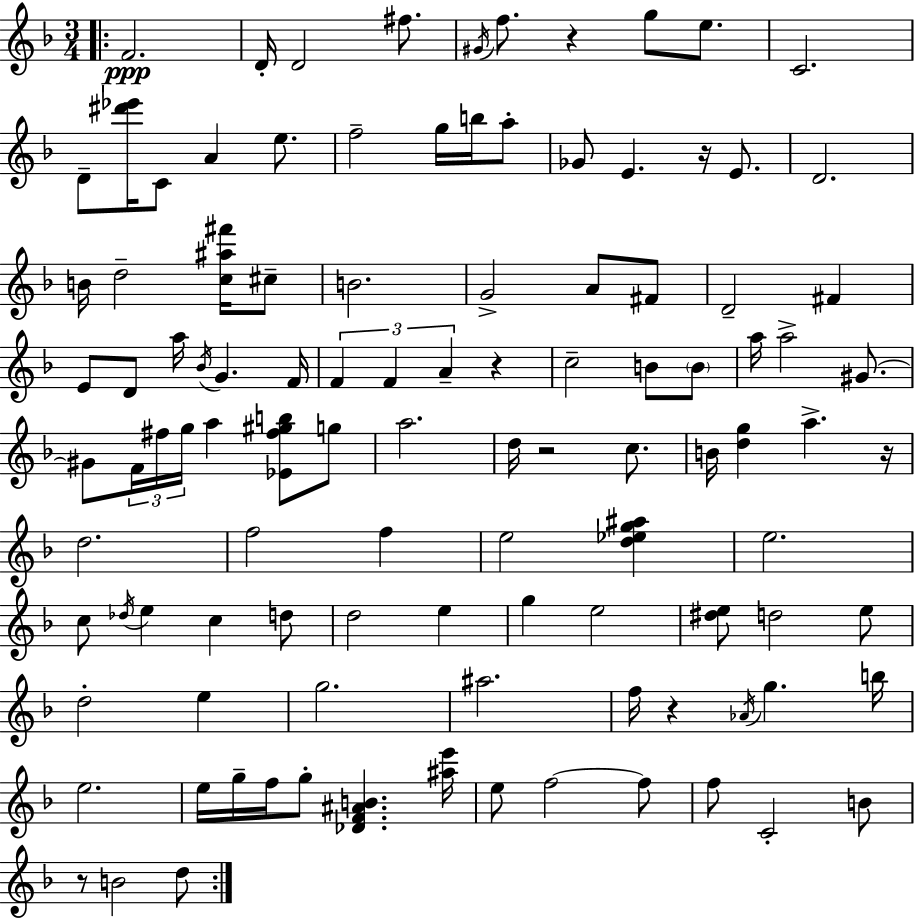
{
  \clef treble
  \numericTimeSignature
  \time 3/4
  \key f \major
  \repeat volta 2 { \bar ".|:" f'2.\ppp | d'16-. d'2 fis''8. | \acciaccatura { gis'16 } f''8. r4 g''8 e''8. | c'2. | \break d'8-- <dis''' ees'''>16 c'8 a'4 e''8. | f''2-- g''16 b''16 a''8-. | ges'8 e'4. r16 e'8. | d'2. | \break b'16 d''2-- <c'' ais'' fis'''>16 cis''8-- | b'2. | g'2-> a'8 fis'8 | d'2-- fis'4 | \break e'8 d'8 a''16 \acciaccatura { bes'16 } g'4. f'16 | \tuplet 3/2 { f'4 f'4 a'4-- } r4 | c''2-- b'8 \parenthesize b'8 | a''16 a''2-> gis'8.~ | \break gis'8 \tuplet 3/2 { f'16 fis''16 g''16 } a''4 <ees' fis'' gis'' b''>8 g''8 | a''2. | d''16 r2 c''8. | b'16 <d'' g''>4 a''4.-> r16 | \break d''2. | f''2 f''4 | e''2 <d'' ees'' g'' ais''>4 | e''2. | \break c''8 \acciaccatura { des''16 } e''4 c''4 d''8 | d''2 e''4 | g''4 e''2 | <dis'' e''>8 d''2 e''8 | \break d''2-. e''4 | g''2. | ais''2. | f''16 r4 \acciaccatura { aes'16 } g''4. b''16 | \break e''2. | e''16 g''16-- f''16 g''8-. <des' f' ais' b'>4. <ais'' e'''>16 | e''8 f''2~ f''8 | f''8 c'2-. b'8 | \break r8 b'2 d''8 | }
}